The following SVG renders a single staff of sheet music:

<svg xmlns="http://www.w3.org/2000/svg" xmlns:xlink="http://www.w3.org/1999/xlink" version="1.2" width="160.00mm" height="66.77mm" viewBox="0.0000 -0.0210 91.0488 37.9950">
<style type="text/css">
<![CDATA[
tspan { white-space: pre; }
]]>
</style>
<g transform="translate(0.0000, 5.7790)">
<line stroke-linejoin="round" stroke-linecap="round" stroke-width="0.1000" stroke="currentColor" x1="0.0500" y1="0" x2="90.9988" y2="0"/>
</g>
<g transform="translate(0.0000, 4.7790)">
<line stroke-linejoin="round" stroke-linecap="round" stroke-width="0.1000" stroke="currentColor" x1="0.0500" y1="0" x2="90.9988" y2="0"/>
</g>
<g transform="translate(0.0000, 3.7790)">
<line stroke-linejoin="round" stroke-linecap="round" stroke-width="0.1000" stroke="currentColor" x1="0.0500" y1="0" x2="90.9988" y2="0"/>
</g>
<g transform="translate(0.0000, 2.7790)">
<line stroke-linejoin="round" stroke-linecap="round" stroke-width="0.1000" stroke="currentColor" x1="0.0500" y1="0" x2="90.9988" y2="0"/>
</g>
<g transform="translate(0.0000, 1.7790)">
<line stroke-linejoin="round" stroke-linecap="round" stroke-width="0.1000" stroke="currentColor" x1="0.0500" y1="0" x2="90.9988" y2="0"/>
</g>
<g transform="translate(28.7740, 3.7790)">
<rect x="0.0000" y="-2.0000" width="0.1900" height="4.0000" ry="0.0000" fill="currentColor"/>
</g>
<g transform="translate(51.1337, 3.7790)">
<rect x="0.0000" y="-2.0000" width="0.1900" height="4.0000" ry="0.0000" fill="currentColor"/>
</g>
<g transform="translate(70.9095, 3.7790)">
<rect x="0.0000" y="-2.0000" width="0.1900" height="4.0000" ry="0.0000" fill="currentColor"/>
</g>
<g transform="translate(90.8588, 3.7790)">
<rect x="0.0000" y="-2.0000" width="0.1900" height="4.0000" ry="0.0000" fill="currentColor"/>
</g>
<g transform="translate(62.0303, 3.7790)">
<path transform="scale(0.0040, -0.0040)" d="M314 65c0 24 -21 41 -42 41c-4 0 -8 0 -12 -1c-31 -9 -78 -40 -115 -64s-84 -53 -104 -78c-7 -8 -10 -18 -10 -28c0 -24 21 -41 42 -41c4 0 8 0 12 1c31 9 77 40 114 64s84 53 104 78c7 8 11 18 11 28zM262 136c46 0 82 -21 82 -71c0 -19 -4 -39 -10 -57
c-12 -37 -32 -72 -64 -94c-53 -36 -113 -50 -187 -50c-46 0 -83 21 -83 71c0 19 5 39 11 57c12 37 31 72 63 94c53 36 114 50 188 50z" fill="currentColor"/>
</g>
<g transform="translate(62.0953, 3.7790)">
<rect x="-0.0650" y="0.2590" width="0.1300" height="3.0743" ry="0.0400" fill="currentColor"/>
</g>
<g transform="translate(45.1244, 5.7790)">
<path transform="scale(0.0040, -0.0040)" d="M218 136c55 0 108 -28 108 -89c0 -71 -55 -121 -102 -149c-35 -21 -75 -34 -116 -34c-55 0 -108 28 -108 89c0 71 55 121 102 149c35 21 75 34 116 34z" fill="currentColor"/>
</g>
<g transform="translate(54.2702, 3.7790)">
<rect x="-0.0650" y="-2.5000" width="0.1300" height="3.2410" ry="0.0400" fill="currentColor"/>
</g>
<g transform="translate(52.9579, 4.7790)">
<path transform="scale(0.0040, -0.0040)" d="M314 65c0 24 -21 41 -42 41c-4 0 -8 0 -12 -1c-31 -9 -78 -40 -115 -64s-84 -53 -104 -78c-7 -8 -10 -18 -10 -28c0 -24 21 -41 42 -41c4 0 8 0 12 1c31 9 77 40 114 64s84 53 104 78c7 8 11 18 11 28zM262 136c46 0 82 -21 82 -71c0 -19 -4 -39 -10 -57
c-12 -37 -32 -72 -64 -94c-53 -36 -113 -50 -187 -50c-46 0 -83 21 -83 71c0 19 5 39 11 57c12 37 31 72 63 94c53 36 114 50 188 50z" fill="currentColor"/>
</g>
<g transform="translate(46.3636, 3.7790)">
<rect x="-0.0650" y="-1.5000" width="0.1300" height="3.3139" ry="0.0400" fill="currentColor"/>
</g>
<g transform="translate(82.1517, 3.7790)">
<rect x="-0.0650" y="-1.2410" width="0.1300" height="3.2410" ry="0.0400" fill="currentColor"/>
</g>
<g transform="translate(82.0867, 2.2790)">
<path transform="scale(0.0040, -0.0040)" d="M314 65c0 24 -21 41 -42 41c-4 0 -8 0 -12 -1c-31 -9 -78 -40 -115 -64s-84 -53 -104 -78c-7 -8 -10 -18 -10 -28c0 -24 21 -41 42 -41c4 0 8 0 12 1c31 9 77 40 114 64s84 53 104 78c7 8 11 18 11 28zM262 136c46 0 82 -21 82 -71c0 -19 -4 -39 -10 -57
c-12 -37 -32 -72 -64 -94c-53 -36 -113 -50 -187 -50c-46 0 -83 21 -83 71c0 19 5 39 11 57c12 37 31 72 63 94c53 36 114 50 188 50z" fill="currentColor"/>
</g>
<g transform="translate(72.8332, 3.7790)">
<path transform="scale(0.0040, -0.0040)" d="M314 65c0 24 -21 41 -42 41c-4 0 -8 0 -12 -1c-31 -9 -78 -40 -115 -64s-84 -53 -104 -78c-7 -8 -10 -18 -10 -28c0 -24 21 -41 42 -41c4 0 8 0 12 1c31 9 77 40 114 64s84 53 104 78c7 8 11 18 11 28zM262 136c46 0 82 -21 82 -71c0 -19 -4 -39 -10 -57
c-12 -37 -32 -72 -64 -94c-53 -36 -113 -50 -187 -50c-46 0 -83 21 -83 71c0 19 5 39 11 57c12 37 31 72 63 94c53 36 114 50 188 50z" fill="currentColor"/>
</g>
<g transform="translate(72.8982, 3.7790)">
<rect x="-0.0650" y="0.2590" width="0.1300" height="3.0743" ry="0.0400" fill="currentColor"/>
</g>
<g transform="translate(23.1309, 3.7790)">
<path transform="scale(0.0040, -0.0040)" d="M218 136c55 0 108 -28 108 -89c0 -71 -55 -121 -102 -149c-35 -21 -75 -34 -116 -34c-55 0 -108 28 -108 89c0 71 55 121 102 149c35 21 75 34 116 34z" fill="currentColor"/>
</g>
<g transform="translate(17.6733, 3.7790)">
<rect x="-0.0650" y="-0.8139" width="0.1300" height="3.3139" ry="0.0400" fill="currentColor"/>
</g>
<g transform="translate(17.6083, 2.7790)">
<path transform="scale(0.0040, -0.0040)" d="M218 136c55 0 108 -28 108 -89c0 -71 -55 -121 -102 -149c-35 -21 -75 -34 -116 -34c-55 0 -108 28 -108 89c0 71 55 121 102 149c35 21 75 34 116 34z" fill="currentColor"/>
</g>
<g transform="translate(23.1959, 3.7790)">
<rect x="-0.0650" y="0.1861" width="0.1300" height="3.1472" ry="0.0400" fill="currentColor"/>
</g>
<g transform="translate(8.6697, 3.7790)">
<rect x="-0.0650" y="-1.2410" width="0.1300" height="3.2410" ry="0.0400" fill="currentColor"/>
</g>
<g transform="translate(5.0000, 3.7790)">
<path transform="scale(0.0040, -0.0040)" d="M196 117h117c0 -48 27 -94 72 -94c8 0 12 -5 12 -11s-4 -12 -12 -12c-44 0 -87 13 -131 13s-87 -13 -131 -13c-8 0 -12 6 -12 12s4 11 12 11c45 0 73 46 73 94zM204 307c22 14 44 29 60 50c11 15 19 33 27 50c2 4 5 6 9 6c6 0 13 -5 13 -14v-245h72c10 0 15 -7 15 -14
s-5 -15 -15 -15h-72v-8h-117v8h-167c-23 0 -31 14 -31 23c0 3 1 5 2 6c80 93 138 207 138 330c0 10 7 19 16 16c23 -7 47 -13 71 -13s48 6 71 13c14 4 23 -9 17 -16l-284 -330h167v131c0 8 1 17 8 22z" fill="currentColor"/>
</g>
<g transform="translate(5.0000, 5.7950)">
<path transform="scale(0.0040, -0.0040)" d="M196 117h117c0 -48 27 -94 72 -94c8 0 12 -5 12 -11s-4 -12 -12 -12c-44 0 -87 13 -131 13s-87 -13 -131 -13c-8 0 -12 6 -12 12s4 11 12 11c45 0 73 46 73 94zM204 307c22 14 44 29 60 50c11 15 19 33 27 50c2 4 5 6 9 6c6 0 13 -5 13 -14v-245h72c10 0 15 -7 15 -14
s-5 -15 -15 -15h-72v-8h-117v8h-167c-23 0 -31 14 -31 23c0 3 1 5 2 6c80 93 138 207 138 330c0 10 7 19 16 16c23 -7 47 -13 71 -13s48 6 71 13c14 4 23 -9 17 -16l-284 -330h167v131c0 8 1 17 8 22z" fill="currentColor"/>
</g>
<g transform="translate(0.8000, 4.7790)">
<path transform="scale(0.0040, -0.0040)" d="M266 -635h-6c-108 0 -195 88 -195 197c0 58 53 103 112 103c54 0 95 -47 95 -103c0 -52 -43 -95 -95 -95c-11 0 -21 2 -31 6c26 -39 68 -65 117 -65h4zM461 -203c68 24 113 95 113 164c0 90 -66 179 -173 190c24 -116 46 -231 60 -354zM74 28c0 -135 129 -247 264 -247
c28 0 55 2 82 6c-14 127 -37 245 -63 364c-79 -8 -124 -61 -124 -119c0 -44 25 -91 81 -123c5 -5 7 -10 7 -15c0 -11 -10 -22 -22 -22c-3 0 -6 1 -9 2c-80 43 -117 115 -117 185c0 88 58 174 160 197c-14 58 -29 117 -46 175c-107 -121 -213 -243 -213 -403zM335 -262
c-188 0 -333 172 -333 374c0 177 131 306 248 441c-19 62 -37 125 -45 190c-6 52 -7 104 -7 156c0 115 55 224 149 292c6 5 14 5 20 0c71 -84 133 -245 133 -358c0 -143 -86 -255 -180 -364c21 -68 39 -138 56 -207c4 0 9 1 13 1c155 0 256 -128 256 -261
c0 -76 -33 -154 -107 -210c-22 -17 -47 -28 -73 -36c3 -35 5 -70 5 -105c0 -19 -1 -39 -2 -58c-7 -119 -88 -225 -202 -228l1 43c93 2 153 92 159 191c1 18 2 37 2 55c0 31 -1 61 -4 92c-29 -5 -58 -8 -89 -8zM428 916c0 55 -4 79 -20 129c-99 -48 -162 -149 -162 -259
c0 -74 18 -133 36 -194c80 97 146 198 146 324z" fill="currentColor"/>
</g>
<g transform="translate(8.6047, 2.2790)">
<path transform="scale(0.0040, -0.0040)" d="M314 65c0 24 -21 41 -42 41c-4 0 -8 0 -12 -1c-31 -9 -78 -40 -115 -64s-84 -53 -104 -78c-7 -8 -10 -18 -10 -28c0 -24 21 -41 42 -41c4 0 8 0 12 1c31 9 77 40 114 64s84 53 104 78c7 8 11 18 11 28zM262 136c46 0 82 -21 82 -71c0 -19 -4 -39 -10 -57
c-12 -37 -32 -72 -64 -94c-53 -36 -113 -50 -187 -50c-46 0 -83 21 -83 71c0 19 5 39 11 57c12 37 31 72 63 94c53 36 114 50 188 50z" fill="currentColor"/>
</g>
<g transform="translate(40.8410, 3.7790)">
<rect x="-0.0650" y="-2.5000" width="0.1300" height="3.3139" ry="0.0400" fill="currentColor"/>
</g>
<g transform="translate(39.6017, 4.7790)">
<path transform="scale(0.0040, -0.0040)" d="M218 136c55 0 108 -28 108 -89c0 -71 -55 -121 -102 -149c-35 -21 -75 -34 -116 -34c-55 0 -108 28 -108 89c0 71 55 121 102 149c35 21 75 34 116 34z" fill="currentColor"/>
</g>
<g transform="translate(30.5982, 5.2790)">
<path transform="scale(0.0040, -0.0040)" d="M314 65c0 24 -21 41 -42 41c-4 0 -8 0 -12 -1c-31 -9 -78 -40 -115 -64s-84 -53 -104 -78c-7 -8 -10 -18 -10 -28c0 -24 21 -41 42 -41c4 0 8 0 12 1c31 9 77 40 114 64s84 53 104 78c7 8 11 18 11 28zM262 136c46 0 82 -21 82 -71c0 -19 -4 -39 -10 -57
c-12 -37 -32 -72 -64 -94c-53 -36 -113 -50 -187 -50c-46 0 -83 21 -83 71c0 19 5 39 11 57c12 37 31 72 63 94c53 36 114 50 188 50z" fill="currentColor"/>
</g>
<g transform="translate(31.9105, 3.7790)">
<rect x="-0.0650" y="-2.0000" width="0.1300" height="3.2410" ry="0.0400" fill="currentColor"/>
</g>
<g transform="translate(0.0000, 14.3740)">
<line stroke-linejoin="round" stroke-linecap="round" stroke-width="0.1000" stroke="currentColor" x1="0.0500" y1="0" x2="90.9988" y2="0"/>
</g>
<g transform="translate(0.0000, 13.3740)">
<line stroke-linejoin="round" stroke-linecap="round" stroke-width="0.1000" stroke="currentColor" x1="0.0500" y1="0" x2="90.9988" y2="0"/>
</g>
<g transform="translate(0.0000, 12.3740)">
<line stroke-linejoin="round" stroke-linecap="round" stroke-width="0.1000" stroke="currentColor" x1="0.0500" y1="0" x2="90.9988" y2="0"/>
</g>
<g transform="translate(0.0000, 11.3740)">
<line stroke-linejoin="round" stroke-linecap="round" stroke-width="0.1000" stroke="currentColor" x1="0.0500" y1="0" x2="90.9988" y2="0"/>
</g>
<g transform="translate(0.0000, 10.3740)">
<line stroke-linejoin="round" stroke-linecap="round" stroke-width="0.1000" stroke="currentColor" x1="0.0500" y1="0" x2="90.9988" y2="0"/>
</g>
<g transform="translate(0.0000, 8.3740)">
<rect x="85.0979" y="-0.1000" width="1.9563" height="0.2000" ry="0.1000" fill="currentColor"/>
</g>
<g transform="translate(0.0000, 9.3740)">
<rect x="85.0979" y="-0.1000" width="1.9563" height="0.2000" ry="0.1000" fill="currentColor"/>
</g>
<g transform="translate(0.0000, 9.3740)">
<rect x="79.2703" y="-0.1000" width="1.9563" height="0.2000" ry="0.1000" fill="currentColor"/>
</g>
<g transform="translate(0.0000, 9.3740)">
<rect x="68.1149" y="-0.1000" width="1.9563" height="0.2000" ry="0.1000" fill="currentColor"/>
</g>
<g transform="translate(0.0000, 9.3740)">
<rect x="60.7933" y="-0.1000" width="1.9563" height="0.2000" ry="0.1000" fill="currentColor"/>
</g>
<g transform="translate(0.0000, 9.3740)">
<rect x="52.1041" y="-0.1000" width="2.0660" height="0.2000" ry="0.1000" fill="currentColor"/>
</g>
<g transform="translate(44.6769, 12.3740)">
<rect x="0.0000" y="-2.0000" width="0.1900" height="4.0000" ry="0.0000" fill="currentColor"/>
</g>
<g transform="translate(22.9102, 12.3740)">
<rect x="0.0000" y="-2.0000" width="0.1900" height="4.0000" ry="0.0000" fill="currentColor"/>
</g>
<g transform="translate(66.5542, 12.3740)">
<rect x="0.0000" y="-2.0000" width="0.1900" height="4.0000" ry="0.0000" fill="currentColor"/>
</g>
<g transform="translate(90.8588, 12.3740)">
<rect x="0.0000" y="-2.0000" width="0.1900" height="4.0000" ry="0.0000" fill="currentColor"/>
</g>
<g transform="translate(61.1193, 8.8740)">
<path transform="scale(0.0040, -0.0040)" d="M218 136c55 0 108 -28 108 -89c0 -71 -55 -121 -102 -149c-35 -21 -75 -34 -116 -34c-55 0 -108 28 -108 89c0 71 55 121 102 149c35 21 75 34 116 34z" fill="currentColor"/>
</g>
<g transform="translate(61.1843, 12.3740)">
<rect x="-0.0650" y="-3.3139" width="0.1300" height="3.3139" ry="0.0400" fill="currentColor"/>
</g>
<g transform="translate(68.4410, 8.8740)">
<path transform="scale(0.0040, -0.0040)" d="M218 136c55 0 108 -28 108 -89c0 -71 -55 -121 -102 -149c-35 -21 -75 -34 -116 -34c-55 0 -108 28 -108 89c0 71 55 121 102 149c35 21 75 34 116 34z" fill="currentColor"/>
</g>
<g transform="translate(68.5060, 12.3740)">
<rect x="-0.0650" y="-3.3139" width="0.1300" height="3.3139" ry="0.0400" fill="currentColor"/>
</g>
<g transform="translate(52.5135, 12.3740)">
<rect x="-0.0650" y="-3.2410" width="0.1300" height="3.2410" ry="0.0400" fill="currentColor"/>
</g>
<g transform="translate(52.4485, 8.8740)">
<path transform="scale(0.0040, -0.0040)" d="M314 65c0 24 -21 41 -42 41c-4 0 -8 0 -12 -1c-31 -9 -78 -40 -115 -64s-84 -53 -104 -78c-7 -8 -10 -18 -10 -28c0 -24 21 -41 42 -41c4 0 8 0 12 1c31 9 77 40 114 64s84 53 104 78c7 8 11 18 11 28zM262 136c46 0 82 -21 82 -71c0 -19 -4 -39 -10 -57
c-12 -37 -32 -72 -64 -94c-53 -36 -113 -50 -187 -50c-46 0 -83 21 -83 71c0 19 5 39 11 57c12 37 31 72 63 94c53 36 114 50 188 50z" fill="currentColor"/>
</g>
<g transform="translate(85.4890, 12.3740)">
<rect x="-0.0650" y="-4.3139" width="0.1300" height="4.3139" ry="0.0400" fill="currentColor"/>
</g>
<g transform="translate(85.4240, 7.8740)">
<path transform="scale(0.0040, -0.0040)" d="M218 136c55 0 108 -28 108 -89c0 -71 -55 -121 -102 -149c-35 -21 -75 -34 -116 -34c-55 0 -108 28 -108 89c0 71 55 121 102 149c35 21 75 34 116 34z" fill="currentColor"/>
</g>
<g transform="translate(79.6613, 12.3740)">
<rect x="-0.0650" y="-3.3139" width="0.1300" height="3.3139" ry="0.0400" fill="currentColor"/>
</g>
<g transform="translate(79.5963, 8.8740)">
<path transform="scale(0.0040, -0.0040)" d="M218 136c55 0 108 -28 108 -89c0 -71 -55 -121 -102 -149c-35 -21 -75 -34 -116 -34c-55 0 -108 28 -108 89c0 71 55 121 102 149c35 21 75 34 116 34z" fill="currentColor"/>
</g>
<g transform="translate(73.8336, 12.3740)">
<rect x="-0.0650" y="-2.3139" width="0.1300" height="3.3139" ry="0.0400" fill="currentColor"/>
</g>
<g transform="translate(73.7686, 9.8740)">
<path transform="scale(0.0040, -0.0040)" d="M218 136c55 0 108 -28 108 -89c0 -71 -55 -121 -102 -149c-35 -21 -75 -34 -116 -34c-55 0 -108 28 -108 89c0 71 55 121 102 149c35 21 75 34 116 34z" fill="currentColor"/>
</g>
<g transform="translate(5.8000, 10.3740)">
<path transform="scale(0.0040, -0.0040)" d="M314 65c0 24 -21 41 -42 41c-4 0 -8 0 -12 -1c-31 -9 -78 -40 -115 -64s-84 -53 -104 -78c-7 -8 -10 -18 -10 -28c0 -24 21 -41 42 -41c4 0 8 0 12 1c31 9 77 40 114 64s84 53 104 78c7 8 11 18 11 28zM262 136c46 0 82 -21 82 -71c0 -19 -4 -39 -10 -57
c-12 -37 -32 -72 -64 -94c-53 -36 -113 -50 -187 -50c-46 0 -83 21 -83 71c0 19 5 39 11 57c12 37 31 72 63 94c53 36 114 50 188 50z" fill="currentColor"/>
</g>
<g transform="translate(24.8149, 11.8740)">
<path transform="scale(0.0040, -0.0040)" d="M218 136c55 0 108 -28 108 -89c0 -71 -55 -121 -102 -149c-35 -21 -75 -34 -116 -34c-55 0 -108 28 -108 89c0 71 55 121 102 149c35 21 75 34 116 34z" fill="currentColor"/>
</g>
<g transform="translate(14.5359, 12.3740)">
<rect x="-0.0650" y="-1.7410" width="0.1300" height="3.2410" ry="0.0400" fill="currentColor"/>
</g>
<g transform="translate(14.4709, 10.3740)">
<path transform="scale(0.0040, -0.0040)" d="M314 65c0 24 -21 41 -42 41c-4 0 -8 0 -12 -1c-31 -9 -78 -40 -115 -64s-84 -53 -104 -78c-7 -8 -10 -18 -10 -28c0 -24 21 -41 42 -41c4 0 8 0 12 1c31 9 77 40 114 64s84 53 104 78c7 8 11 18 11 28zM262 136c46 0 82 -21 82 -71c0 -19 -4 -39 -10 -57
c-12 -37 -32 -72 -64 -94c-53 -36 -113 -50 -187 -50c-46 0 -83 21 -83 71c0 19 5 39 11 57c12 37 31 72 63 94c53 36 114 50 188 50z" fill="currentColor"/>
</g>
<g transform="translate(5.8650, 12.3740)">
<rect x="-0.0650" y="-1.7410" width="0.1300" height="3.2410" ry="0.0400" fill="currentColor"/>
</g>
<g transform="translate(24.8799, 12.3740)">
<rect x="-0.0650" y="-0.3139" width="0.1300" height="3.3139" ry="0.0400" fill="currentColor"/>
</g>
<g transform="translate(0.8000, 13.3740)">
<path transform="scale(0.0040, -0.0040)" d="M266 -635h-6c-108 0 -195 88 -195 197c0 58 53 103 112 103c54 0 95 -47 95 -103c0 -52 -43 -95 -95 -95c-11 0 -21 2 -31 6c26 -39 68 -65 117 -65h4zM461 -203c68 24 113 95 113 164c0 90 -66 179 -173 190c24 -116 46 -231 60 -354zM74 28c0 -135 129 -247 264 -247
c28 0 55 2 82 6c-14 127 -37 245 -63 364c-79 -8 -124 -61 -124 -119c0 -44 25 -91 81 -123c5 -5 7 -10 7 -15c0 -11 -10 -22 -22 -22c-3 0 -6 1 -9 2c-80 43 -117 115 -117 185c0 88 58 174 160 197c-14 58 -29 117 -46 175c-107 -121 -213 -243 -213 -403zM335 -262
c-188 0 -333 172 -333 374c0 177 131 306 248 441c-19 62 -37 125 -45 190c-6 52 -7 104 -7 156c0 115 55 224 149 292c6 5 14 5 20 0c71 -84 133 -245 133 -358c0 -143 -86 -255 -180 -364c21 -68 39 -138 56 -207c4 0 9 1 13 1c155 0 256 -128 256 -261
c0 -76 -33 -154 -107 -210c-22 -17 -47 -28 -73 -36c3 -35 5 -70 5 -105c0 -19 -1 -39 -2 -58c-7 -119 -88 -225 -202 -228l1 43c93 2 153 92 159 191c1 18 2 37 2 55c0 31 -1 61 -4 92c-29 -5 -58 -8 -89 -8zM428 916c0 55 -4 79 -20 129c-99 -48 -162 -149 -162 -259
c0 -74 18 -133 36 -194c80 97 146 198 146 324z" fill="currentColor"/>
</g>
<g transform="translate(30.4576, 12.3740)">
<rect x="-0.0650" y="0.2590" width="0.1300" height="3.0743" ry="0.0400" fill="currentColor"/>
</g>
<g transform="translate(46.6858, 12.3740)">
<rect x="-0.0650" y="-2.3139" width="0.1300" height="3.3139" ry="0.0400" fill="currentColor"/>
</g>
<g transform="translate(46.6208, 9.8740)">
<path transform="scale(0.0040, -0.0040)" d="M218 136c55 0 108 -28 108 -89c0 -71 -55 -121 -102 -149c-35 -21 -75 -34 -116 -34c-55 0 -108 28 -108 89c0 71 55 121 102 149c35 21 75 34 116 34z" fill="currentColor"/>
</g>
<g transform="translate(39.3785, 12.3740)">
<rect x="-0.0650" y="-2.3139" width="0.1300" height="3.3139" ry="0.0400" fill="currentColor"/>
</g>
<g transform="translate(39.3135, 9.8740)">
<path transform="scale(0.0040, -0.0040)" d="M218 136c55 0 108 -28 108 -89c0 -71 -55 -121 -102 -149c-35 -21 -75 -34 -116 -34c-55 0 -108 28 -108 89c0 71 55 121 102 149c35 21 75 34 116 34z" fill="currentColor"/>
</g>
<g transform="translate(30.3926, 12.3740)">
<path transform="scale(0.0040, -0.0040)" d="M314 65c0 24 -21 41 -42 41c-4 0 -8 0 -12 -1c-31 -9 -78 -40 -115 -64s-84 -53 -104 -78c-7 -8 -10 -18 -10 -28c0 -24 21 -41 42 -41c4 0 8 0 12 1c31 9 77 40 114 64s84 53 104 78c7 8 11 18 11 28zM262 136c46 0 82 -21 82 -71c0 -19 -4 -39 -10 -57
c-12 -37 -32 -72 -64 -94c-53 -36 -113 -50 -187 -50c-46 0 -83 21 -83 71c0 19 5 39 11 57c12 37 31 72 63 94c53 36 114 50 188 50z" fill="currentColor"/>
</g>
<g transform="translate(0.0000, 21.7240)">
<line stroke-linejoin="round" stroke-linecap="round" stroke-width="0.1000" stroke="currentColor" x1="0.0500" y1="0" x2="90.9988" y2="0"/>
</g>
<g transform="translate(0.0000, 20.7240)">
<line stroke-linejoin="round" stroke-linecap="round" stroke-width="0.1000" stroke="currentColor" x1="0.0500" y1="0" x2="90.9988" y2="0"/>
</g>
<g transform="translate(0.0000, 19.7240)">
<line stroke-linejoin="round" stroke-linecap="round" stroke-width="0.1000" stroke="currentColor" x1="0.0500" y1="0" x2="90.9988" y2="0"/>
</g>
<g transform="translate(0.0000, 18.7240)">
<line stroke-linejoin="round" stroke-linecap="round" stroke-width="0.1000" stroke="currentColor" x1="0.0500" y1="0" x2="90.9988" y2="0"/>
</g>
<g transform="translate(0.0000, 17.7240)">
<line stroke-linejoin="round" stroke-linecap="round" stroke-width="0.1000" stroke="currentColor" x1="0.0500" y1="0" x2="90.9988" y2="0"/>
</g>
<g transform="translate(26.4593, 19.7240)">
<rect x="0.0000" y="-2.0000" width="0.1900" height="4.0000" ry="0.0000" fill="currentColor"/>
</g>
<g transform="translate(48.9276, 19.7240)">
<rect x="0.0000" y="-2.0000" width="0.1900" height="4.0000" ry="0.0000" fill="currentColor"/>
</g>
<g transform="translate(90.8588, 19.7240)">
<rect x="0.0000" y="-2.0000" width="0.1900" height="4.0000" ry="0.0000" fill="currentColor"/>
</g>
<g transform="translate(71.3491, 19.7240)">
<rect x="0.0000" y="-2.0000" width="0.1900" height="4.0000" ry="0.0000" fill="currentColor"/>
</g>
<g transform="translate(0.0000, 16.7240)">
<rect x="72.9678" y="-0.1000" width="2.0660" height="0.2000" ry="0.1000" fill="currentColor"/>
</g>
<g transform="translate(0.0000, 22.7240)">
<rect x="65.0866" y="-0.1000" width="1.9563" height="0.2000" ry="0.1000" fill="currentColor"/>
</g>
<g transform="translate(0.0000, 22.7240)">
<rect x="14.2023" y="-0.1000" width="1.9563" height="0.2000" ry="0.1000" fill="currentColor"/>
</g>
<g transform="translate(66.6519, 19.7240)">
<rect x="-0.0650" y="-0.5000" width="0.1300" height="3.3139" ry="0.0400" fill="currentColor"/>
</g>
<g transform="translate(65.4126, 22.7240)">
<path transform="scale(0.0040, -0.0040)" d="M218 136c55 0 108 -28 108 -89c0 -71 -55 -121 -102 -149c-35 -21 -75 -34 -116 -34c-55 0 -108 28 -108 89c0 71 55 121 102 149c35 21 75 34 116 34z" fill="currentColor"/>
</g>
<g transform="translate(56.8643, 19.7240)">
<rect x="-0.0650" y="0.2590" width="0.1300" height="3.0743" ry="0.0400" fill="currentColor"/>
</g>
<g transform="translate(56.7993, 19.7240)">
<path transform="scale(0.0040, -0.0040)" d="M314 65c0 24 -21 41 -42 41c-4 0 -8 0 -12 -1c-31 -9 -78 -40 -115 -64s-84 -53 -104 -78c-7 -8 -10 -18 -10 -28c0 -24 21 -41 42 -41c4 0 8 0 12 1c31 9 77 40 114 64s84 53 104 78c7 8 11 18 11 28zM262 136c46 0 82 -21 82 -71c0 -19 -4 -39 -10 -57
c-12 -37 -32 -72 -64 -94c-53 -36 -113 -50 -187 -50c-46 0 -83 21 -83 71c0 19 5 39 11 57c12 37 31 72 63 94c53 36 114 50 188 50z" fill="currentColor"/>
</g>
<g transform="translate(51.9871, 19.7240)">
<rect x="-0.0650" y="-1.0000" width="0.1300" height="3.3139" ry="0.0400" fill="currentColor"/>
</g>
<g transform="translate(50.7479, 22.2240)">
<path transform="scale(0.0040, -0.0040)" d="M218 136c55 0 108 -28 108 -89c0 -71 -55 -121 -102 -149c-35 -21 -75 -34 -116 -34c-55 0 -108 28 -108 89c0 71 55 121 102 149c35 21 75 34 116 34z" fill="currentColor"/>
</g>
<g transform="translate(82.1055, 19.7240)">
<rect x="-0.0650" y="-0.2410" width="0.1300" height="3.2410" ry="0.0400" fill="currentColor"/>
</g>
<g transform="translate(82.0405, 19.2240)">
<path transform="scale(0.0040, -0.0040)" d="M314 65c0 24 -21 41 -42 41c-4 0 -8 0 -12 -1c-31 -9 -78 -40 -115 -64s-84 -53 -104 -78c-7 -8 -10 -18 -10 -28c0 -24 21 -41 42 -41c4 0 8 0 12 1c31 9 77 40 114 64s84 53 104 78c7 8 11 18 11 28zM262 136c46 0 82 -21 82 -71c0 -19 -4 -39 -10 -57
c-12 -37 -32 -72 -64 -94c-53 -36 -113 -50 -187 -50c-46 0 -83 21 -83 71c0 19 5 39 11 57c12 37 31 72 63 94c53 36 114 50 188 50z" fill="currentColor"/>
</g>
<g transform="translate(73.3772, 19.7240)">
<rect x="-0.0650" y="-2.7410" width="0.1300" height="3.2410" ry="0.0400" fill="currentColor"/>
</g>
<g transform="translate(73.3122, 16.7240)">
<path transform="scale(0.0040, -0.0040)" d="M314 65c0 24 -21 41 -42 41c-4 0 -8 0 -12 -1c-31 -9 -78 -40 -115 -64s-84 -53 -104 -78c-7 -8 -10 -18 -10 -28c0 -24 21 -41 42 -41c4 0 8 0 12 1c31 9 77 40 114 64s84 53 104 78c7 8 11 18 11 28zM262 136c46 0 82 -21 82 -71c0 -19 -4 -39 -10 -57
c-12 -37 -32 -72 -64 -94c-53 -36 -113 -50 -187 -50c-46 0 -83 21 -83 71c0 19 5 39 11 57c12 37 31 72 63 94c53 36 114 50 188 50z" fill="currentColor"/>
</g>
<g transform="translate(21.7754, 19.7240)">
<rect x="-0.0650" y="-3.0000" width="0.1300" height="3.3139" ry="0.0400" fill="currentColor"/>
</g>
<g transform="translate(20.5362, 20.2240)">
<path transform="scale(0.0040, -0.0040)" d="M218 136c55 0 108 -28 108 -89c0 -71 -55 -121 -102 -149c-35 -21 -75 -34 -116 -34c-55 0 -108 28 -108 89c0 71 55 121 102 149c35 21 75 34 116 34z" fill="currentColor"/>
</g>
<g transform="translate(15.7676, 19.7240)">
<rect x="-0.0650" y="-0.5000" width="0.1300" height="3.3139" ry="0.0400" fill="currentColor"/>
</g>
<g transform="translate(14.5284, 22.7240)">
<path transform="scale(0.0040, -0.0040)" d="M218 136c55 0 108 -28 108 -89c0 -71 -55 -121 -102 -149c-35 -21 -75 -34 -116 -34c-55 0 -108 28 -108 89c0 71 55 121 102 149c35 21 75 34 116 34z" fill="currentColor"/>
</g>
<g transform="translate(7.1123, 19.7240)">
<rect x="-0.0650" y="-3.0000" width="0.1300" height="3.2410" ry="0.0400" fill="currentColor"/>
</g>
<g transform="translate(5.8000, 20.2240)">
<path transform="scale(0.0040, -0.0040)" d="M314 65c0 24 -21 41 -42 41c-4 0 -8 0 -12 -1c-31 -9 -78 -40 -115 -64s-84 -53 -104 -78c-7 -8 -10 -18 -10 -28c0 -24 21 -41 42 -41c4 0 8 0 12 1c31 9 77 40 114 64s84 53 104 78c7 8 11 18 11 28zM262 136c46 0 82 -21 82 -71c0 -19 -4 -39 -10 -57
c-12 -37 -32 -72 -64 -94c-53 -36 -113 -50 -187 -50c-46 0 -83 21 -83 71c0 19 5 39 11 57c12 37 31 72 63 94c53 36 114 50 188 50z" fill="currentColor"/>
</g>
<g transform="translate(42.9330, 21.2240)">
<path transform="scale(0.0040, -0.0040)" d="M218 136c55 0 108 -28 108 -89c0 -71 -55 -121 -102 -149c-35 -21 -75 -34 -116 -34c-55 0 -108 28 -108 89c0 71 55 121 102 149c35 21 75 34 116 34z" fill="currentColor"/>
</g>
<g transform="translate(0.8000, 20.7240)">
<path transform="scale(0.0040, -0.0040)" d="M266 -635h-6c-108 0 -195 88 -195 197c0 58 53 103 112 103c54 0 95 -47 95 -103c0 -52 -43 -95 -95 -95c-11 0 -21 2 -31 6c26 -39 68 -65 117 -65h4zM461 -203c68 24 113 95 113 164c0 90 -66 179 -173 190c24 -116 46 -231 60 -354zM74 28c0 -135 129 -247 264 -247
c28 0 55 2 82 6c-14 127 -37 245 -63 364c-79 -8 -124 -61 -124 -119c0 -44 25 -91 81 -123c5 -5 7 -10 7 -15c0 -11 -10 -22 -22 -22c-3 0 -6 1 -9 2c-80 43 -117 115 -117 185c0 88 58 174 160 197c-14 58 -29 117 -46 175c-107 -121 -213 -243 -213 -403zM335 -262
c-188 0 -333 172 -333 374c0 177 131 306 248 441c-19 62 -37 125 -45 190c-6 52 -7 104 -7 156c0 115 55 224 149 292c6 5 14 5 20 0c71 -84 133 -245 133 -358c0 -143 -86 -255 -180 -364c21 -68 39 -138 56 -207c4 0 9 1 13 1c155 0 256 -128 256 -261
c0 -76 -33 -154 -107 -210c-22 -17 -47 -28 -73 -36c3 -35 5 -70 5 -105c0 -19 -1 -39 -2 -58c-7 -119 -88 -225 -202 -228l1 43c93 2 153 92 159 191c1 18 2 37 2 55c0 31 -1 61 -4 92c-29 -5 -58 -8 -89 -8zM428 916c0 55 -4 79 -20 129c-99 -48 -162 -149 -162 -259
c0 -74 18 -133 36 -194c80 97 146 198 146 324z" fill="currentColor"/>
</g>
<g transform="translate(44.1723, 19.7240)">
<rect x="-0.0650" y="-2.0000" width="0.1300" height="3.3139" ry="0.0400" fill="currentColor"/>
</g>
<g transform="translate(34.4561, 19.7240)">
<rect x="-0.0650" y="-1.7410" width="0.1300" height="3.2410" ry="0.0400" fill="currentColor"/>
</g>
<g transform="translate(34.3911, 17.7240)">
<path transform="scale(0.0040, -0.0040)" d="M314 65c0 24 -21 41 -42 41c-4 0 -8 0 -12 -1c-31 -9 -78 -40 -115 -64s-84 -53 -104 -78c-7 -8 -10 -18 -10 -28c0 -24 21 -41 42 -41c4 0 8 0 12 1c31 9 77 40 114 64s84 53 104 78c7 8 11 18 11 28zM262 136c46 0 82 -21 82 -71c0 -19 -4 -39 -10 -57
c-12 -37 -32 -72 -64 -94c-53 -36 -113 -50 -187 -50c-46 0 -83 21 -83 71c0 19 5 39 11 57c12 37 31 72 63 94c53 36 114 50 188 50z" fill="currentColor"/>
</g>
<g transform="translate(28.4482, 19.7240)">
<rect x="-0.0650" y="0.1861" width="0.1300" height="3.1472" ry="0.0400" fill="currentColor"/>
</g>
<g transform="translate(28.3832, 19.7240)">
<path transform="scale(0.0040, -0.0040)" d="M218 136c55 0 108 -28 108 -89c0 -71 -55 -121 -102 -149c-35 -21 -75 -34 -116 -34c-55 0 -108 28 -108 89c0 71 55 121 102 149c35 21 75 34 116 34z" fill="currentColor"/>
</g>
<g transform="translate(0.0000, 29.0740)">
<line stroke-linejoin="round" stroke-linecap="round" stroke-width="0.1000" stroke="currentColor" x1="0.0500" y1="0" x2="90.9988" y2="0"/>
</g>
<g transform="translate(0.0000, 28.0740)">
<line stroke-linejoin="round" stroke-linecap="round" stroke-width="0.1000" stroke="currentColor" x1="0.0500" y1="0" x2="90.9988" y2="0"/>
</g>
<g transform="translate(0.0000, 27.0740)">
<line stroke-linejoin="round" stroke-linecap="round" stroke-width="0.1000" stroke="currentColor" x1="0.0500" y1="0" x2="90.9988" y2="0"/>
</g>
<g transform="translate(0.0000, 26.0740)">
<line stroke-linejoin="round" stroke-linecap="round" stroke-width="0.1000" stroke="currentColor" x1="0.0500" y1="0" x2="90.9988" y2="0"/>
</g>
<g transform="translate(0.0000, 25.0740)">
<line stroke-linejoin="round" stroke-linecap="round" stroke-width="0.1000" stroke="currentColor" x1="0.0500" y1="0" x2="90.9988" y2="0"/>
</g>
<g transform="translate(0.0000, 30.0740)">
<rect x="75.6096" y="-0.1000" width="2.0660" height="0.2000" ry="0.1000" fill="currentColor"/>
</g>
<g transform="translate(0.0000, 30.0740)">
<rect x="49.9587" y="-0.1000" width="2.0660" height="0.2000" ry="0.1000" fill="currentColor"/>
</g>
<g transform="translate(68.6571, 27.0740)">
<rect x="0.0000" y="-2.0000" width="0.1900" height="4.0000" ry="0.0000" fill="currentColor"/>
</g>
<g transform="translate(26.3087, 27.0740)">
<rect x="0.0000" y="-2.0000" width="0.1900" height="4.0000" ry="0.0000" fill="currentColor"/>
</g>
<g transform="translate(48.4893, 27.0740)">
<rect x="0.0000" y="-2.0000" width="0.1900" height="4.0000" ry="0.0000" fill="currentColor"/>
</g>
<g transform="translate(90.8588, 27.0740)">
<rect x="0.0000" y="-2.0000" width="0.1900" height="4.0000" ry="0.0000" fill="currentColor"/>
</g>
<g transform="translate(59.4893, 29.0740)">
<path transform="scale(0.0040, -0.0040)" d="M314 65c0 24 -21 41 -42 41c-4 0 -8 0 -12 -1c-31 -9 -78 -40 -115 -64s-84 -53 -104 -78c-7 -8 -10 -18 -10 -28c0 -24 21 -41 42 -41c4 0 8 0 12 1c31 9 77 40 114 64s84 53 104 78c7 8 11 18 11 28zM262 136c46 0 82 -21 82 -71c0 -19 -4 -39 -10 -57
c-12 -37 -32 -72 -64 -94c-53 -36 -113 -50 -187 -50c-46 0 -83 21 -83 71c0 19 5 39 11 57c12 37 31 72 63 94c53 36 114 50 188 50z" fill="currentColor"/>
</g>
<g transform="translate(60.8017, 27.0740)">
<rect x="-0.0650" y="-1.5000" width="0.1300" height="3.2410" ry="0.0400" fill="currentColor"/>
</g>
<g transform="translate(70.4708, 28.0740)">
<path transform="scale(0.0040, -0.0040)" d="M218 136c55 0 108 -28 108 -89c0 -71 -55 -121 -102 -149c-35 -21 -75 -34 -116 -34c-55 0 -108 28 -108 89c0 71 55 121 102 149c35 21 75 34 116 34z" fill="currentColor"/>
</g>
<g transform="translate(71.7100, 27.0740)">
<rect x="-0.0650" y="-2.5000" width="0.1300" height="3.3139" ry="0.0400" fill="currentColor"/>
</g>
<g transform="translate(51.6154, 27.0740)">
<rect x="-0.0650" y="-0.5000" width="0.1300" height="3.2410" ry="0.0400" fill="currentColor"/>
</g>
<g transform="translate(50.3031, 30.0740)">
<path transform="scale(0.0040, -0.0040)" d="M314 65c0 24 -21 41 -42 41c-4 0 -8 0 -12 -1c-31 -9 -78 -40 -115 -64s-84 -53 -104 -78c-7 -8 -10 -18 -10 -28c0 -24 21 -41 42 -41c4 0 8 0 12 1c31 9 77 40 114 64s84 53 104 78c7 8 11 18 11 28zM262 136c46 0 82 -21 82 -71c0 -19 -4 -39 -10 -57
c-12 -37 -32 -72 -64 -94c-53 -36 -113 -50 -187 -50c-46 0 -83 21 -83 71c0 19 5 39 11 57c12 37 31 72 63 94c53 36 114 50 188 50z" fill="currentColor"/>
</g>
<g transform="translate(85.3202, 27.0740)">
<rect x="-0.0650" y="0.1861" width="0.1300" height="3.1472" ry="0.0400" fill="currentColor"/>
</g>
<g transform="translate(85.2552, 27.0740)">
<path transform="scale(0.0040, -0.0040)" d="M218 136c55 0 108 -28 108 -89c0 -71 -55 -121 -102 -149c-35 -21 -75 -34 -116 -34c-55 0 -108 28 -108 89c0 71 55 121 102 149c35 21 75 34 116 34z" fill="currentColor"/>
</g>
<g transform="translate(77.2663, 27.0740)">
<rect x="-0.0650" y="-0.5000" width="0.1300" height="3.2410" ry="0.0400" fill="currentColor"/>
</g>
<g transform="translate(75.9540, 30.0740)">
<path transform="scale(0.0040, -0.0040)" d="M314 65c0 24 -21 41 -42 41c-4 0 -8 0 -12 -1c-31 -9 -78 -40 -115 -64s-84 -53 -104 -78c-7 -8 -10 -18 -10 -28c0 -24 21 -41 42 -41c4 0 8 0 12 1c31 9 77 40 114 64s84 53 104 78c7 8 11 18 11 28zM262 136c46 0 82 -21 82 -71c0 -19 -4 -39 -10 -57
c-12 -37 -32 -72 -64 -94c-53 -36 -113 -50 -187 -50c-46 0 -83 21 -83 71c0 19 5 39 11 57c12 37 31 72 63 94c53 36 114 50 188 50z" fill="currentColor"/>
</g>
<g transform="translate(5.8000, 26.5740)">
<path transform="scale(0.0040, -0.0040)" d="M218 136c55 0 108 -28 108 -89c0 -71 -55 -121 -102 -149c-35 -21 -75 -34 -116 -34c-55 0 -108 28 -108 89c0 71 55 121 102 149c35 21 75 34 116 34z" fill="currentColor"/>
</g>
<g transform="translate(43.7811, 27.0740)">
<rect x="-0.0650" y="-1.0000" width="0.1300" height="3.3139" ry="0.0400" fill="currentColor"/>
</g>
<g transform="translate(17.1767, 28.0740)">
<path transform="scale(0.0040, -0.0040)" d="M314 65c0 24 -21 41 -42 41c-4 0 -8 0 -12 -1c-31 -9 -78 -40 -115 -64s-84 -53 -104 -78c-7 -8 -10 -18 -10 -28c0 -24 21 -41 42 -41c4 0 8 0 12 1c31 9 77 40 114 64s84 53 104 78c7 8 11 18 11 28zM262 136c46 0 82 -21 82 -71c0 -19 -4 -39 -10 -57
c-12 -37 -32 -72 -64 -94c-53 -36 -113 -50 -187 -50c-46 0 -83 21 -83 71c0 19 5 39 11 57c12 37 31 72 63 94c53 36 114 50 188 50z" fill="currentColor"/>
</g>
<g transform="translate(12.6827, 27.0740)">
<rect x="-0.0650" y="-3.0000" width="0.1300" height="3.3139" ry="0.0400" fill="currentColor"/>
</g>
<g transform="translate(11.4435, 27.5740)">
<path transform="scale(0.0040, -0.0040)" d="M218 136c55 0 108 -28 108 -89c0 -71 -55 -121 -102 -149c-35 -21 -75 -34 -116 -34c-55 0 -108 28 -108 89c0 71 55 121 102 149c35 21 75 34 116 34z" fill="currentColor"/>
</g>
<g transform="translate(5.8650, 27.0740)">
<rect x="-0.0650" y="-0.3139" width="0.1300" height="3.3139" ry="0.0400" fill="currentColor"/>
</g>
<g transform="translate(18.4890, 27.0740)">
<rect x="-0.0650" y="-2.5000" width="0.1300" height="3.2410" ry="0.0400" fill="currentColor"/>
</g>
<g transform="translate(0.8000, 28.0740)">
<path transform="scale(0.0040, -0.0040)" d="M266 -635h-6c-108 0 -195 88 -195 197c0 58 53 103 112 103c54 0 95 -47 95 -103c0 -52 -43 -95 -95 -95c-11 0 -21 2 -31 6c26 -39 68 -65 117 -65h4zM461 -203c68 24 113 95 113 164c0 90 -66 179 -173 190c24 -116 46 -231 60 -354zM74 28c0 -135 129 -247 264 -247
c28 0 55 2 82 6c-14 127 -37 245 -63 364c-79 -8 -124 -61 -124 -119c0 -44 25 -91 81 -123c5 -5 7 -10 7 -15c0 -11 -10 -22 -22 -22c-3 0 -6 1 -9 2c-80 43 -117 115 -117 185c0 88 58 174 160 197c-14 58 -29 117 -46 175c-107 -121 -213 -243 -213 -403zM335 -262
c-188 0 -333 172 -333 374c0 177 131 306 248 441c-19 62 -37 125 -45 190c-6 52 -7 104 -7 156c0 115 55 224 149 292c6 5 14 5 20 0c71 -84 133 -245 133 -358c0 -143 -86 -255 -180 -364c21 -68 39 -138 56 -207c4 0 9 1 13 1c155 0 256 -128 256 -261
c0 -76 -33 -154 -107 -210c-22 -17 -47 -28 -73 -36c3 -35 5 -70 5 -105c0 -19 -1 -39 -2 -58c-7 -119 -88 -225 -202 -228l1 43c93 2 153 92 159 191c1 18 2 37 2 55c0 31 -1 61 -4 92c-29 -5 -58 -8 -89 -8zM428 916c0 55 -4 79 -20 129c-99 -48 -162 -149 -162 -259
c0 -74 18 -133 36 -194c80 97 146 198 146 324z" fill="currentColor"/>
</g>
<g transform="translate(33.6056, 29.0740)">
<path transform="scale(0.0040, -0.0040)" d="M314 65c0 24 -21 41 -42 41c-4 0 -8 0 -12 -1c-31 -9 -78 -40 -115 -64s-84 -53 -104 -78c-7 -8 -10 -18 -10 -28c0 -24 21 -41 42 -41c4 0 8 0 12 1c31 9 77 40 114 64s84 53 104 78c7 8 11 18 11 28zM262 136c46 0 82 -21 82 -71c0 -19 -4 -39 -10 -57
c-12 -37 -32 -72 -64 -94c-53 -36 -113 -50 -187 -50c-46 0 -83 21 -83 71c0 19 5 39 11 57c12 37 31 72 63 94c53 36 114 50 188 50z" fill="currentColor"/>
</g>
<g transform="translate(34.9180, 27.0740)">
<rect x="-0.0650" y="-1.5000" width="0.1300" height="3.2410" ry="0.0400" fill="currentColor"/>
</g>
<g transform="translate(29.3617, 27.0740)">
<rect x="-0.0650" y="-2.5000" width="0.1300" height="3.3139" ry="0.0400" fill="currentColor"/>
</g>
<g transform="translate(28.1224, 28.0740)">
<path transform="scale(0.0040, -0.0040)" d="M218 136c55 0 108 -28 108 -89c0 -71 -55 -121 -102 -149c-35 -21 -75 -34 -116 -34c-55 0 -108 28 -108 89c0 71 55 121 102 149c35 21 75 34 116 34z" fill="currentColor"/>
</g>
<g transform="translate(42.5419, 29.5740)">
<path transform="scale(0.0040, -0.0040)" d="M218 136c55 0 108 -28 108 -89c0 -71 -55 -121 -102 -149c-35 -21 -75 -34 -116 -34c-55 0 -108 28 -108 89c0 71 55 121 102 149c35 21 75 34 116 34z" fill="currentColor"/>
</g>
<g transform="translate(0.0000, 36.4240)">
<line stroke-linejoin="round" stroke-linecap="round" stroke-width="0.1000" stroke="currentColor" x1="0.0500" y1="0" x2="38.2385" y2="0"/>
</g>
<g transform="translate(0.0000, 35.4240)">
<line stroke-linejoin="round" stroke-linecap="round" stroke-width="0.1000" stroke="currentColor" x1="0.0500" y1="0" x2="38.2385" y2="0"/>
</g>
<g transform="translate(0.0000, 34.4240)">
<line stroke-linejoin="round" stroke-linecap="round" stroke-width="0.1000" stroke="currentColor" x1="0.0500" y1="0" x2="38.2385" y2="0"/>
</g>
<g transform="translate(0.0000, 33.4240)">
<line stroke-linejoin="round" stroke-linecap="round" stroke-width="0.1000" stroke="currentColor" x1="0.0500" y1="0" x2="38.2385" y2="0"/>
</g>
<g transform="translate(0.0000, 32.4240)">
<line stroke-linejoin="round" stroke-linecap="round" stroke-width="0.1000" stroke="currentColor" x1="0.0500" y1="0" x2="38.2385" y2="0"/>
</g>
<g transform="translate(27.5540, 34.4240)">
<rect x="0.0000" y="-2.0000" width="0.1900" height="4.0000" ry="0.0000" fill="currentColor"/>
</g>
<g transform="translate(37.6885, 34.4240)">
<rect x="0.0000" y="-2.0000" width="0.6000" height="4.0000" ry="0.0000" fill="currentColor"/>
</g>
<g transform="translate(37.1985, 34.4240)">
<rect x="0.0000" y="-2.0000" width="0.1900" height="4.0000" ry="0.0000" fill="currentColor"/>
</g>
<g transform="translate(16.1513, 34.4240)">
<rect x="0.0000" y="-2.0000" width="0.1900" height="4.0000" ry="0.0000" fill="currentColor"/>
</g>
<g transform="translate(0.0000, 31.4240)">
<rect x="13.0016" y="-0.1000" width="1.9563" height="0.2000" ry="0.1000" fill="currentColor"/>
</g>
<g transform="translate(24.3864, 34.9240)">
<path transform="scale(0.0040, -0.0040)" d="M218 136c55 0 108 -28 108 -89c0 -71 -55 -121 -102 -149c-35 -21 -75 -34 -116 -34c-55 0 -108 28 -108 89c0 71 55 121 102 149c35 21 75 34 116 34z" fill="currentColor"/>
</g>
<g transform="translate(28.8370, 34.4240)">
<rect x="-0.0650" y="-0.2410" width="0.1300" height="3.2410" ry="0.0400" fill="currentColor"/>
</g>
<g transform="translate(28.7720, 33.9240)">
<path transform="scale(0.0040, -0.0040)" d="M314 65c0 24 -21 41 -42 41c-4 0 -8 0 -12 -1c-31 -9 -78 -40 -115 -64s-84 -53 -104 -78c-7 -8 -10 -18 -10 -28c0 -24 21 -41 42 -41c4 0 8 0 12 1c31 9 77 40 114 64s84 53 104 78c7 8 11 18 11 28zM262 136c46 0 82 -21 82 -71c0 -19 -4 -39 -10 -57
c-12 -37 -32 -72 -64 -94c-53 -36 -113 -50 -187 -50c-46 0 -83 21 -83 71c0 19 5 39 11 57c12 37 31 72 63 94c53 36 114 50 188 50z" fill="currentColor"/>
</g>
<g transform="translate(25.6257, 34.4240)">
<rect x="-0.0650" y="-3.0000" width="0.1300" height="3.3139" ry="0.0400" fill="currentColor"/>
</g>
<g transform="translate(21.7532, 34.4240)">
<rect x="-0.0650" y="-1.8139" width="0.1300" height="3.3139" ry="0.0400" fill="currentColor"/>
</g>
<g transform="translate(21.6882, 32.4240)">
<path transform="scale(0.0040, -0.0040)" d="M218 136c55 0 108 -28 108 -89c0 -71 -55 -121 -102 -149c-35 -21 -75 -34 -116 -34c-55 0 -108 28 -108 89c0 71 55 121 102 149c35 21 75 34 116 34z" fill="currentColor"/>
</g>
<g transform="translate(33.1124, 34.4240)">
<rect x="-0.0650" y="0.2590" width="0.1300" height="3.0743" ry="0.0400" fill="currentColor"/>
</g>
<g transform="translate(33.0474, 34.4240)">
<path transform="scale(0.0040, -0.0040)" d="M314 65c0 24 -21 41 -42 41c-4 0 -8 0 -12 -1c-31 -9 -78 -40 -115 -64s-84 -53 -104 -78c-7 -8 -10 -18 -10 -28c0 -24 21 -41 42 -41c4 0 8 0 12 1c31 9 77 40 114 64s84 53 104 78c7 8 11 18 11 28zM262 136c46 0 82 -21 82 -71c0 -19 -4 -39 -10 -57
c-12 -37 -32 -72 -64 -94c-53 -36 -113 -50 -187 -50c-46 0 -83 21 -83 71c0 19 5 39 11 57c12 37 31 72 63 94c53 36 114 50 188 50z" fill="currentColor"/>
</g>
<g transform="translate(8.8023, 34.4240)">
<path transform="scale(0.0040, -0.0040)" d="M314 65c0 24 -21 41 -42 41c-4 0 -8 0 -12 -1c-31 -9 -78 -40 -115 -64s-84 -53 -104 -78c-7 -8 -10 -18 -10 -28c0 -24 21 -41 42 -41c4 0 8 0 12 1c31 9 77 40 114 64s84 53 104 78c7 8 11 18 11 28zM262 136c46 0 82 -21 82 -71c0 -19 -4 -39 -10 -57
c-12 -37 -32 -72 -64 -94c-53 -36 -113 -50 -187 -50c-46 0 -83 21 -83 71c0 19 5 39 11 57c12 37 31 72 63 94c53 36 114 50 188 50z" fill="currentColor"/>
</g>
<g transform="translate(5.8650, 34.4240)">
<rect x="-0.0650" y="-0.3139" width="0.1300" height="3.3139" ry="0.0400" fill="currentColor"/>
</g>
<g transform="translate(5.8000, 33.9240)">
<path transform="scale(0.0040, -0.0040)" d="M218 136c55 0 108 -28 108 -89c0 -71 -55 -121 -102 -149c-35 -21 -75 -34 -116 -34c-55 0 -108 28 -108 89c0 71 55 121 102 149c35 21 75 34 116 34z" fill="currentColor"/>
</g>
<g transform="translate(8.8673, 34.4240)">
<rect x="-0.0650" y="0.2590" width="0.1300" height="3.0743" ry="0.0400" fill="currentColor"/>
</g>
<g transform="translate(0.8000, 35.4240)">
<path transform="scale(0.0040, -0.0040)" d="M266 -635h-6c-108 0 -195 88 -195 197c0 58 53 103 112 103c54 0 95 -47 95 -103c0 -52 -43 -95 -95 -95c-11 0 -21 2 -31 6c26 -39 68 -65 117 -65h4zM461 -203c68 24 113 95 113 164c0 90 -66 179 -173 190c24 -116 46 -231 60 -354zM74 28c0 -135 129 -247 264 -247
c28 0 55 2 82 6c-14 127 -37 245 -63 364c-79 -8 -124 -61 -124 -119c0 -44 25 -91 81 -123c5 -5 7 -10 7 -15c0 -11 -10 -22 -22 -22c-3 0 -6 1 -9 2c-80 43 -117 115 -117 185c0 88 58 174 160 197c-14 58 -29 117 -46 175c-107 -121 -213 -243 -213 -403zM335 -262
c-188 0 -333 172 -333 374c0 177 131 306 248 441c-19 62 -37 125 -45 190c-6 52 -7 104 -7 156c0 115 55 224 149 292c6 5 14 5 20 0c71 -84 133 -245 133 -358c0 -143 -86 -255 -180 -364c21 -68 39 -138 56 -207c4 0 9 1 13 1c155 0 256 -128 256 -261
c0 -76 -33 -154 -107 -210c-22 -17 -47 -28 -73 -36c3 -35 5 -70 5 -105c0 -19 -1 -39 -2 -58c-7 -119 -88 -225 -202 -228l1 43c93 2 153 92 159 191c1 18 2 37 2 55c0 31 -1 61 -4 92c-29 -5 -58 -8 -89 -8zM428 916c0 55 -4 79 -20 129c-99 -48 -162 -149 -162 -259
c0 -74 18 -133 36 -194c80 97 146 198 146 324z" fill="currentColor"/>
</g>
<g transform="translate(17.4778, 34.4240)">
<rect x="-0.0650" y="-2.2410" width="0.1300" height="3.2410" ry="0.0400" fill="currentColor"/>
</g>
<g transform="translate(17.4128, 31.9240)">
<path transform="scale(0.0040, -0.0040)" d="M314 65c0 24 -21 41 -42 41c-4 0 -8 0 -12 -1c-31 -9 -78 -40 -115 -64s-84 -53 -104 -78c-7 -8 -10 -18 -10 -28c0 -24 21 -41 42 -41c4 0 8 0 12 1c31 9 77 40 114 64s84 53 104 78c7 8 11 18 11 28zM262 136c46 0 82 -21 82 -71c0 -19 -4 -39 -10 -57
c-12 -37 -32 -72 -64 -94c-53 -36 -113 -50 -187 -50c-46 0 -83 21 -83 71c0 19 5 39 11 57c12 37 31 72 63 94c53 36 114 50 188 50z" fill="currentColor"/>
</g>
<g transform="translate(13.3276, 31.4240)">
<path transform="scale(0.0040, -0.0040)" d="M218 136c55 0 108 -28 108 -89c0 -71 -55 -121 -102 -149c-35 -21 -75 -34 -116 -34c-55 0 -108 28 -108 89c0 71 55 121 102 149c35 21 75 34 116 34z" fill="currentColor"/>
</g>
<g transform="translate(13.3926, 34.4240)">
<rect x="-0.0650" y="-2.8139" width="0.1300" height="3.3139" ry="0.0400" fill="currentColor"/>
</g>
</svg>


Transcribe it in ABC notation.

X:1
T:
M:4/4
L:1/8
K:C
e4 d2 B2 | F4 G2 E2 | G4 B4 | B4 e4 |
f4 f4 | c2 B4 g2 | g2 b4 b2 | b2 g2 b2 d'2 |
A4 C2 A2 | B2 f4 F2 | D2 B4 C2 | a4 c4 |
c2 A2 G4 | G2 E4 D2 | C4 E4 | G2 C4 B2 |
c2 B4 a2 | g4 f2 A2 | c4 B4 |]